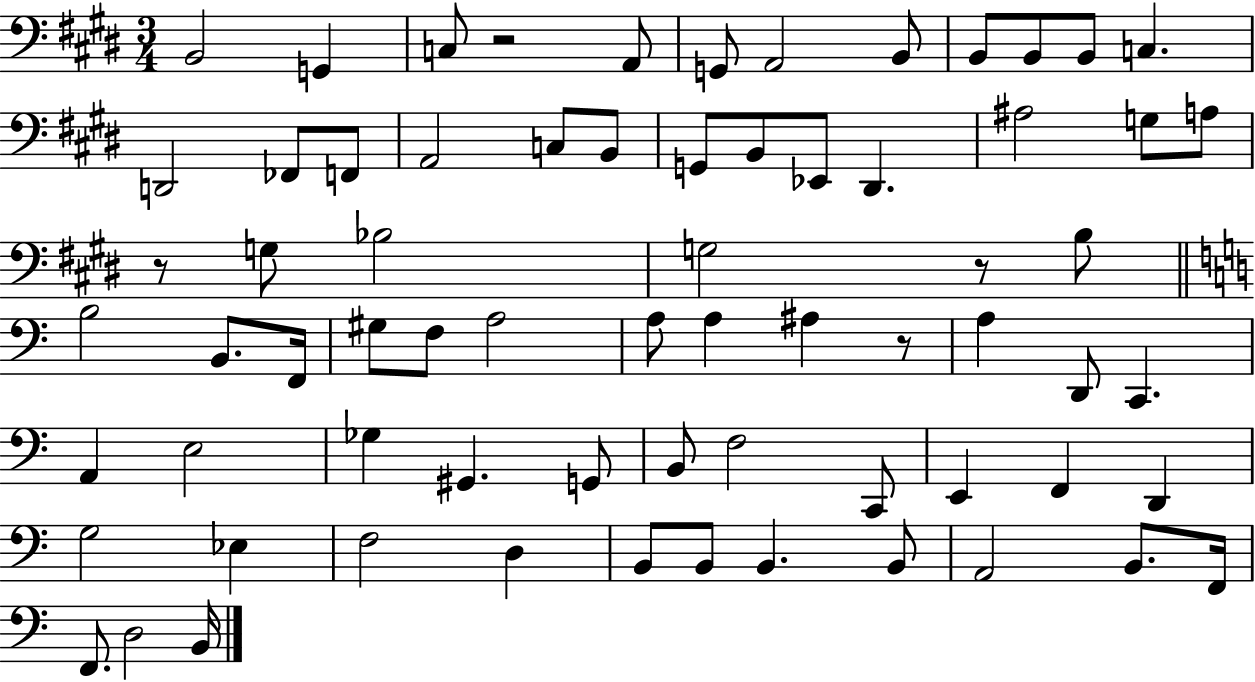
{
  \clef bass
  \numericTimeSignature
  \time 3/4
  \key e \major
  b,2 g,4 | c8 r2 a,8 | g,8 a,2 b,8 | b,8 b,8 b,8 c4. | \break d,2 fes,8 f,8 | a,2 c8 b,8 | g,8 b,8 ees,8 dis,4. | ais2 g8 a8 | \break r8 g8 bes2 | g2 r8 b8 | \bar "||" \break \key a \minor b2 b,8. f,16 | gis8 f8 a2 | a8 a4 ais4 r8 | a4 d,8 c,4. | \break a,4 e2 | ges4 gis,4. g,8 | b,8 f2 c,8 | e,4 f,4 d,4 | \break g2 ees4 | f2 d4 | b,8 b,8 b,4. b,8 | a,2 b,8. f,16 | \break f,8. d2 b,16 | \bar "|."
}